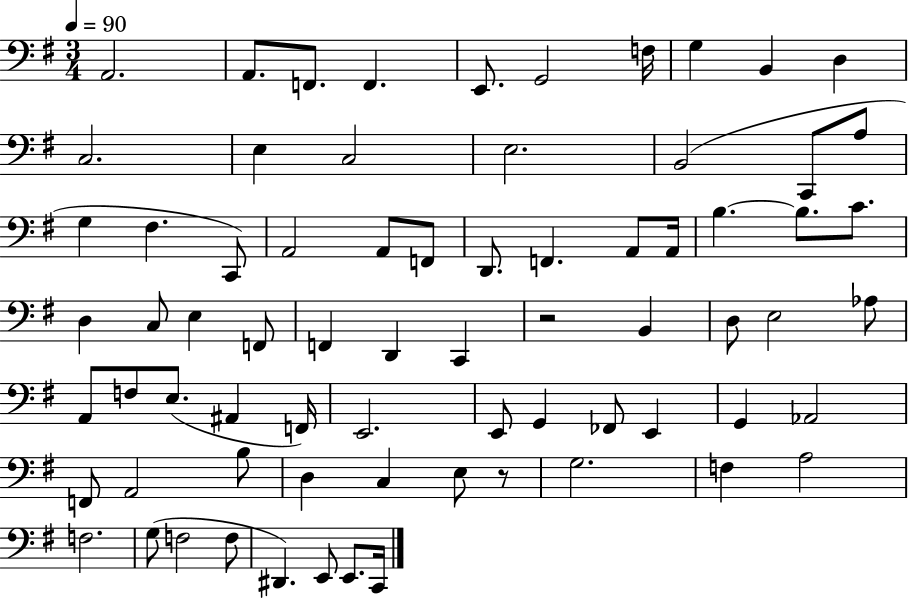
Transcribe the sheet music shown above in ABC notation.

X:1
T:
M:3/4
L:1/8
Q:1/4=90
K:G clef=bass
A,,6 | A,,3/2 =F,,3/2 =F,,3 | E,,3/2 G,,4 =F,/2 | G,2 B,,2 D,2 |
C,6 | E,2 C,4 | E,6 | (B,,4 C,, A, |
G,2 F,3 C,,) | A,,4 A,, =F,, | D,,3/2 =F,,3 A,, A,,/2 | B,3- B,3/2 C3/2 |
D,2 C, E,2 =F,, | =F,,2 D,,2 C,,2 | z4 B,,2 | D, E,4 _A, |
A,, =F, (E,3/2 ^A,,2 =F,,/2) | E,,6 | E,, G,,2 _F,, E,,2 | G,,2 _A,,4 |
=F,, A,,4 B, | D,2 C,2 E, z | G,6 | =F,2 A,4 |
=F,6 | (G, =F,4 =F, | ^D,,3) E,, E,,3/2 C,,/2 |]